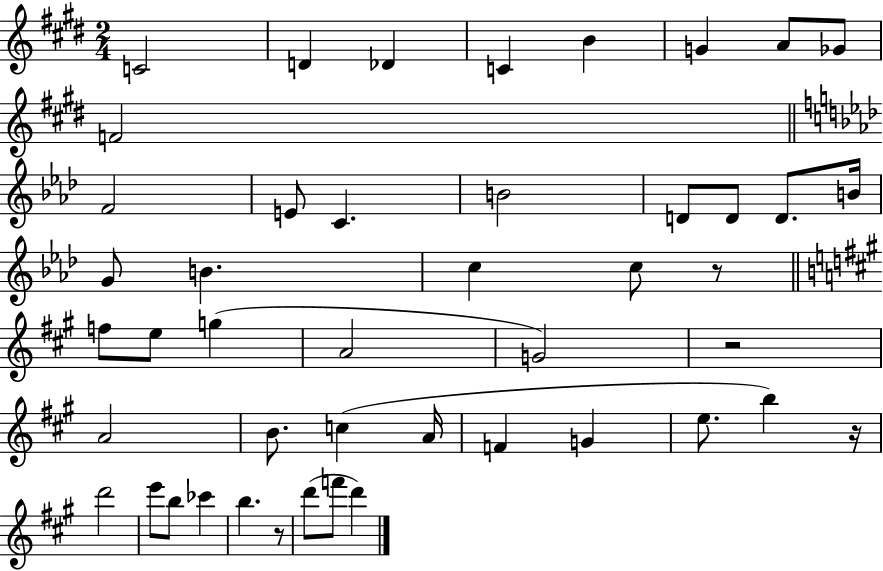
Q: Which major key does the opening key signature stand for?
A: E major